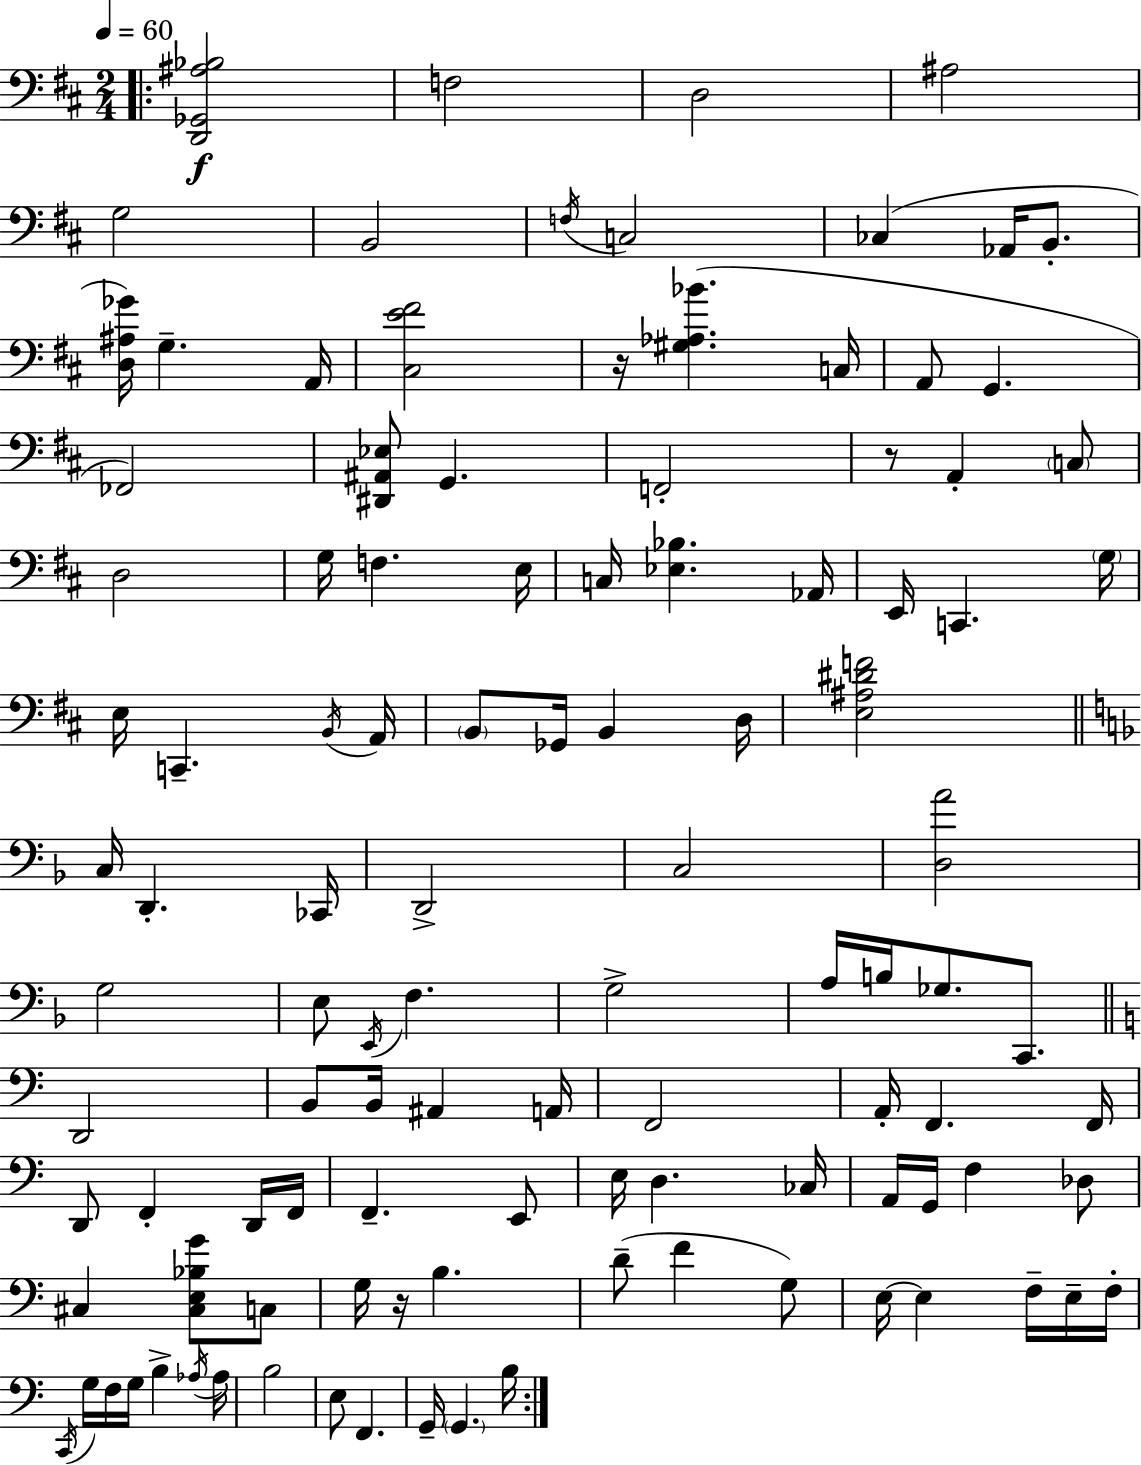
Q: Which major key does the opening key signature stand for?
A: D major